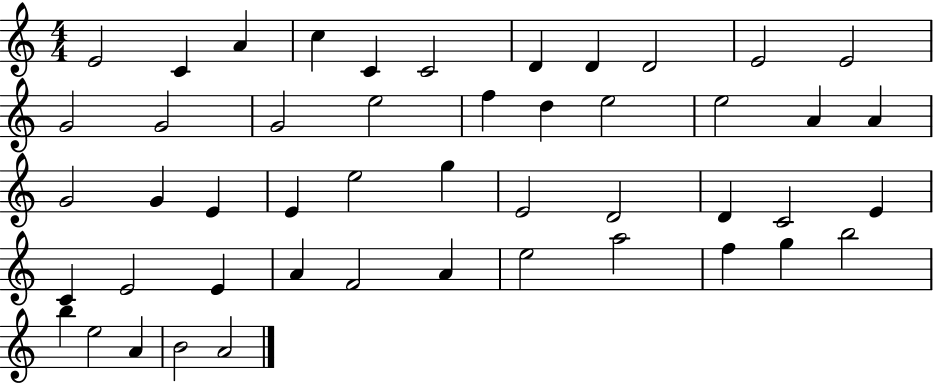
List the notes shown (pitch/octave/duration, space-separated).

E4/h C4/q A4/q C5/q C4/q C4/h D4/q D4/q D4/h E4/h E4/h G4/h G4/h G4/h E5/h F5/q D5/q E5/h E5/h A4/q A4/q G4/h G4/q E4/q E4/q E5/h G5/q E4/h D4/h D4/q C4/h E4/q C4/q E4/h E4/q A4/q F4/h A4/q E5/h A5/h F5/q G5/q B5/h B5/q E5/h A4/q B4/h A4/h